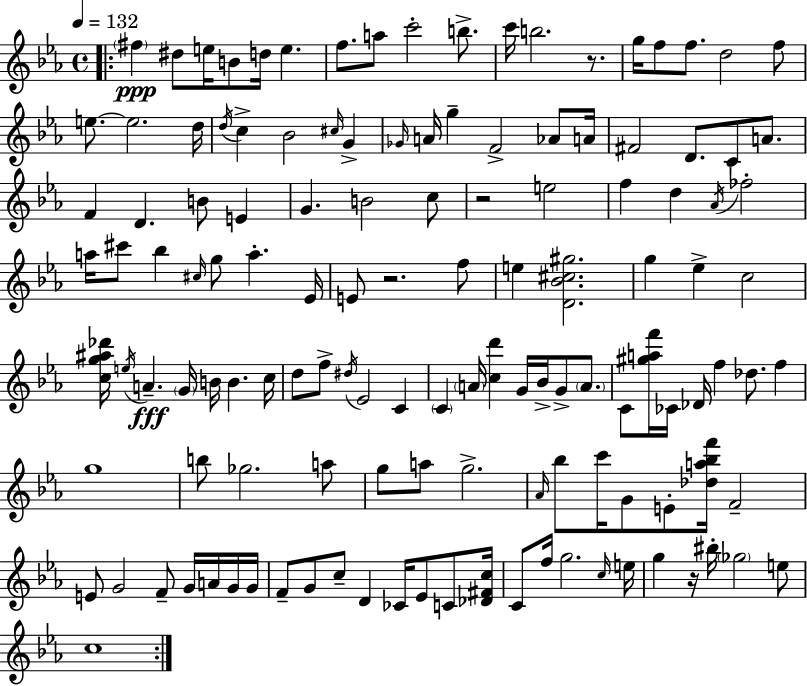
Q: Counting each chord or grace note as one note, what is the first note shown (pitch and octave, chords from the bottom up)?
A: F#5